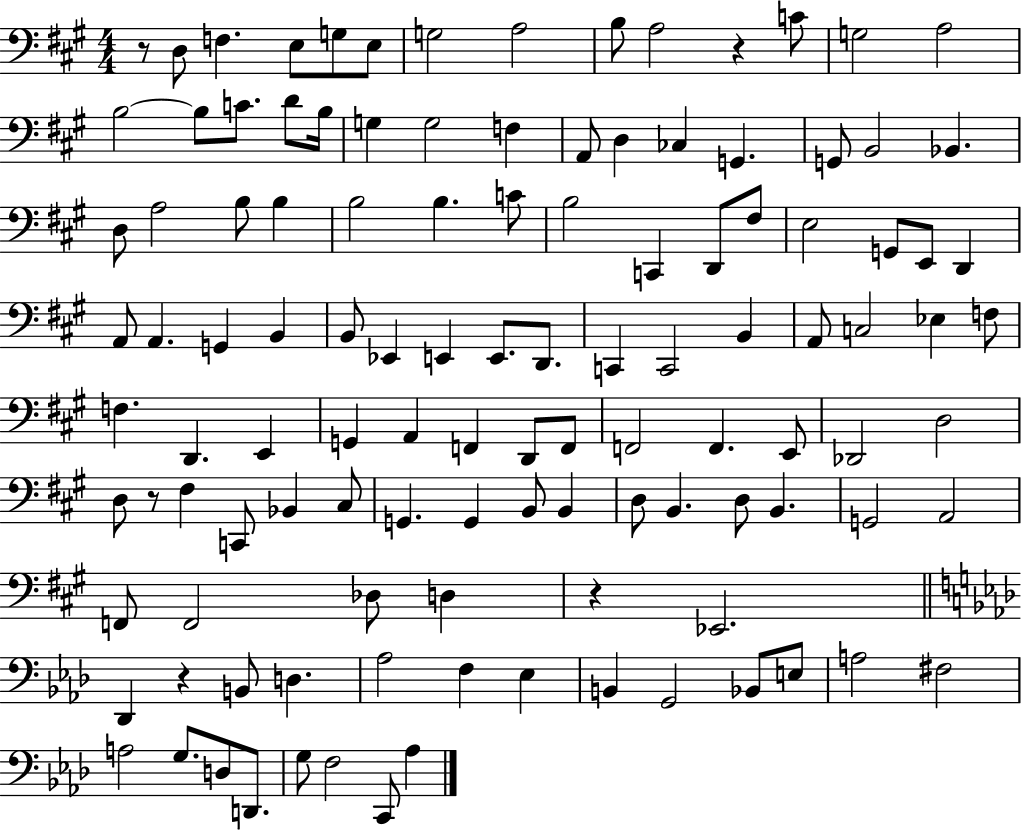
R/e D3/e F3/q. E3/e G3/e E3/e G3/h A3/h B3/e A3/h R/q C4/e G3/h A3/h B3/h B3/e C4/e. D4/e B3/s G3/q G3/h F3/q A2/e D3/q Cb3/q G2/q. G2/e B2/h Bb2/q. D3/e A3/h B3/e B3/q B3/h B3/q. C4/e B3/h C2/q D2/e F#3/e E3/h G2/e E2/e D2/q A2/e A2/q. G2/q B2/q B2/e Eb2/q E2/q E2/e. D2/e. C2/q C2/h B2/q A2/e C3/h Eb3/q F3/e F3/q. D2/q. E2/q G2/q A2/q F2/q D2/e F2/e F2/h F2/q. E2/e Db2/h D3/h D3/e R/e F#3/q C2/e Bb2/q C#3/e G2/q. G2/q B2/e B2/q D3/e B2/q. D3/e B2/q. G2/h A2/h F2/e F2/h Db3/e D3/q R/q Eb2/h. Db2/q R/q B2/e D3/q. Ab3/h F3/q Eb3/q B2/q G2/h Bb2/e E3/e A3/h F#3/h A3/h G3/e. D3/e D2/e. G3/e F3/h C2/e Ab3/q